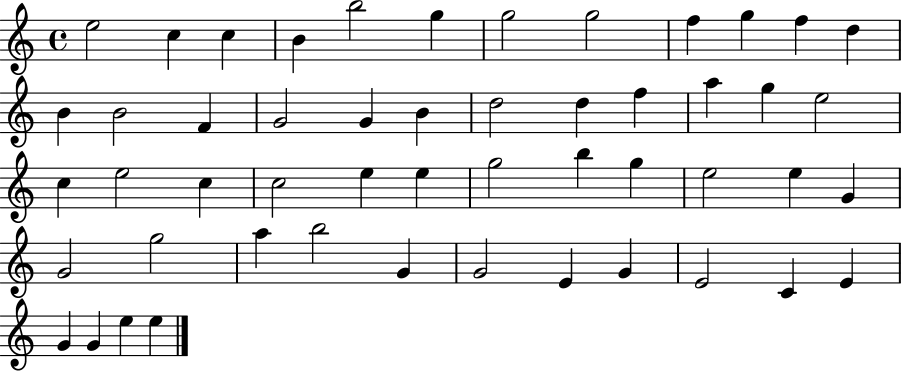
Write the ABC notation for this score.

X:1
T:
M:C
L:1/8
K:C
e4 c2 c2 | B2 b4 g2 | g4 g4 | f2 g2 f2 d2 |
B2 B4 F2 | G4 G2 B2 | d4 d2 f2 | a2 g2 e4 |
c2 e4 c2 | c4 e2 e2 | g4 b2 g2 | e4 e2 G2 |
G4 g4 | a2 b4 G2 | G4 E2 G2 | E4 C2 E2 |
G2 G2 e2 e2 |]